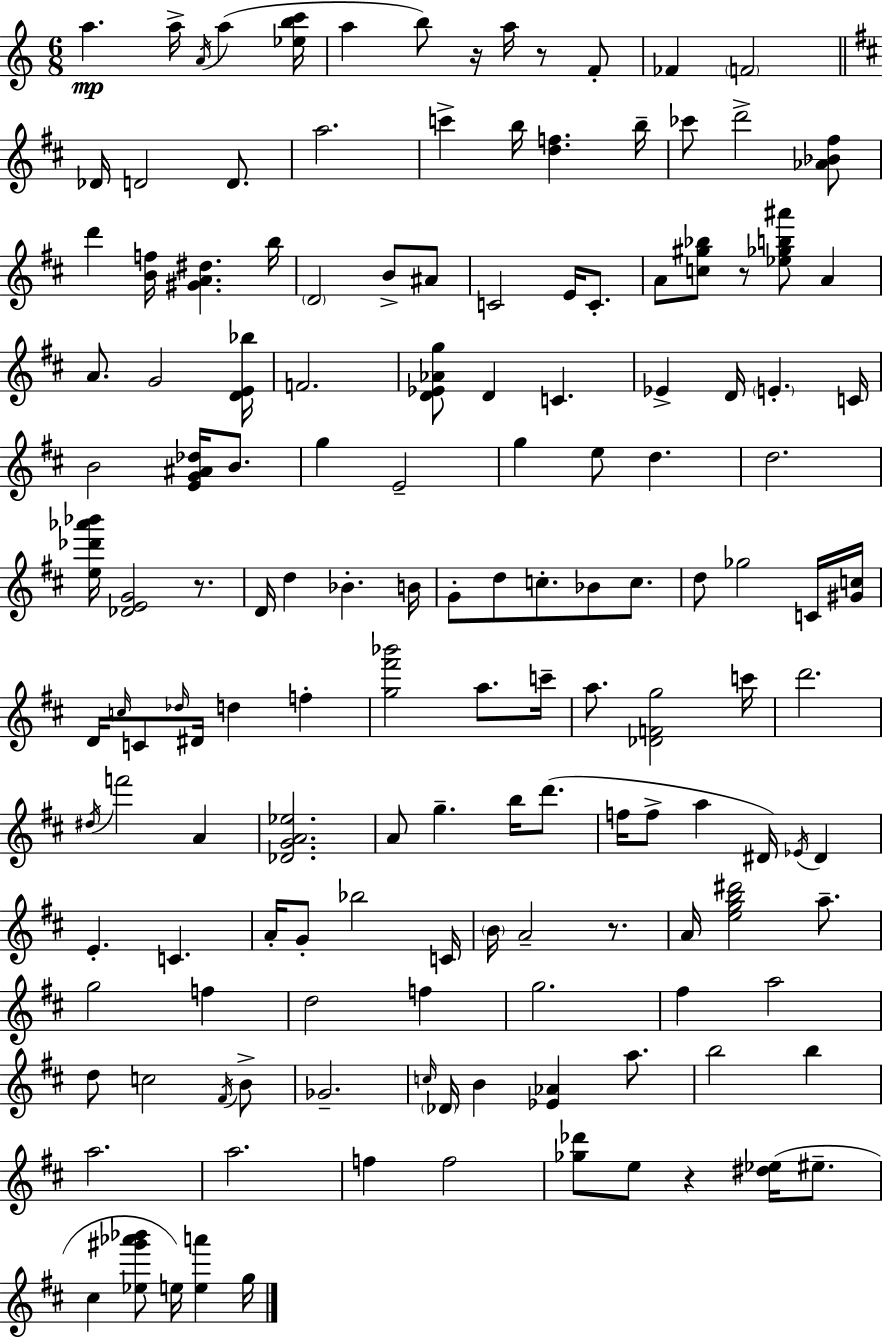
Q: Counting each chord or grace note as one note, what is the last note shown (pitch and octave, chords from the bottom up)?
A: G5